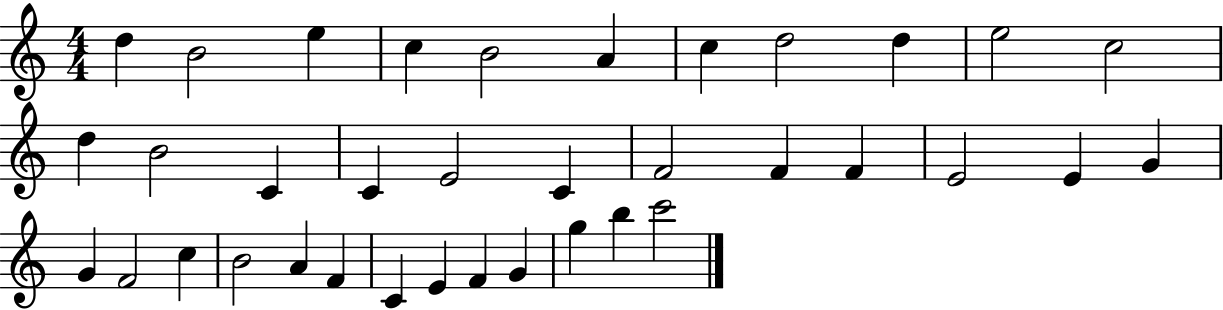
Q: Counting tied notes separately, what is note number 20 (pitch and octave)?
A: F4